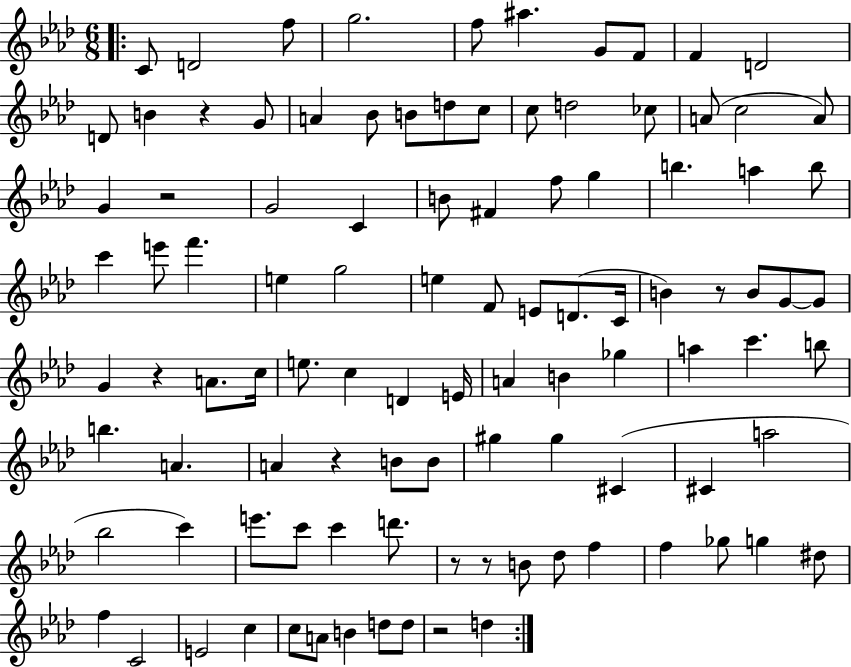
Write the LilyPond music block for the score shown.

{
  \clef treble
  \numericTimeSignature
  \time 6/8
  \key aes \major
  \repeat volta 2 { \bar ".|:" c'8 d'2 f''8 | g''2. | f''8 ais''4. g'8 f'8 | f'4 d'2 | \break d'8 b'4 r4 g'8 | a'4 bes'8 b'8 d''8 c''8 | c''8 d''2 ces''8 | a'8( c''2 a'8) | \break g'4 r2 | g'2 c'4 | b'8 fis'4 f''8 g''4 | b''4. a''4 b''8 | \break c'''4 e'''8 f'''4. | e''4 g''2 | e''4 f'8 e'8 d'8.( c'16 | b'4) r8 b'8 g'8~ g'8 | \break g'4 r4 a'8. c''16 | e''8. c''4 d'4 e'16 | a'4 b'4 ges''4 | a''4 c'''4. b''8 | \break b''4. a'4. | a'4 r4 b'8 b'8 | gis''4 gis''4 cis'4( | cis'4 a''2 | \break bes''2 c'''4) | e'''8. c'''8 c'''4 d'''8. | r8 r8 b'8 des''8 f''4 | f''4 ges''8 g''4 dis''8 | \break f''4 c'2 | e'2 c''4 | c''8 a'8 b'4 d''8 d''8 | r2 d''4 | \break }
}